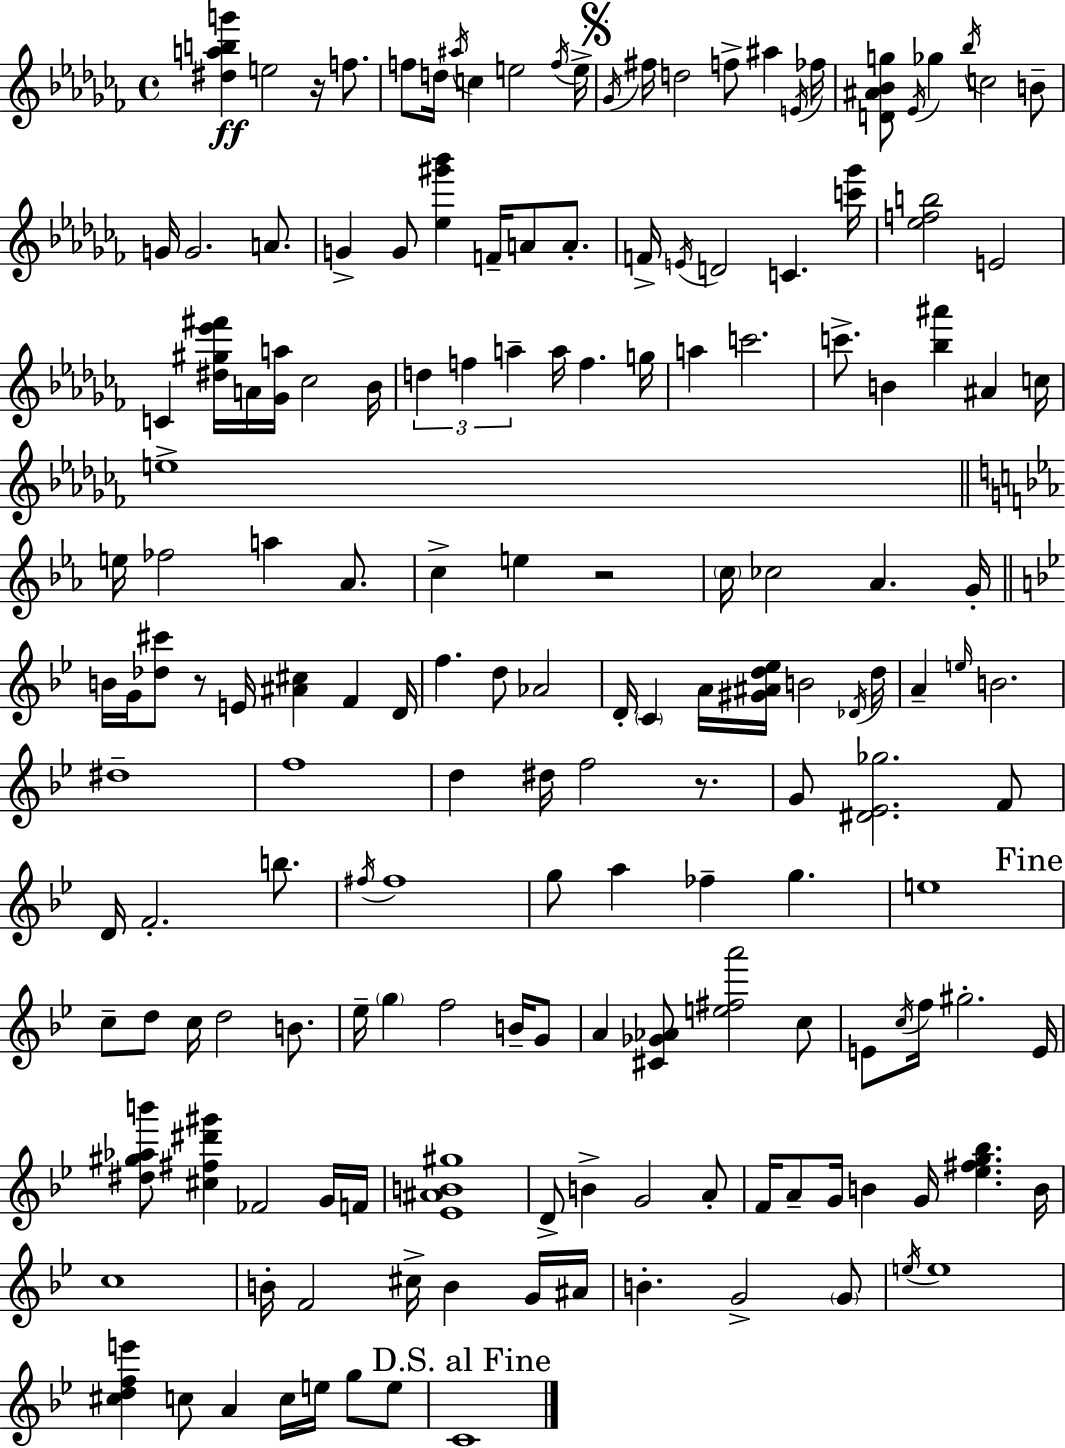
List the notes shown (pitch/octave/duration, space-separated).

[D#5,A5,B5,G6]/q E5/h R/s F5/e. F5/e D5/s {A#5/s} C5/q E5/h {F5/s} E5/s {Gb4/s} F#5/s D5/h F5/e A#5/q {E4/s} Fb5/s [D4,A#4,Bb4,G5]/e {Eb4/s} Gb5/q {Bb5/s} C5/h B4/e G4/s G4/h. A4/e. G4/q G4/e [Eb5,G#6,Bb6]/q F4/s A4/e A4/e. F4/s {E4/s} D4/h C4/q. [C6,Gb6]/s [Eb5,F5,B5]/h E4/h C4/q [D#5,G#5,Eb6,F#6]/s A4/s [Gb4,A5]/s Cb5/h Bb4/s 3(D5/q F5/q A5/q) A5/s F5/q. G5/s A5/q C6/h. C6/e. B4/q [Bb5,A#6]/q A#4/q C5/s E5/w E5/s Fb5/h A5/q Ab4/e. C5/q E5/q R/h C5/s Cb5/h Ab4/q. G4/s B4/s G4/s [Db5,C#6]/e R/e E4/s [A#4,C#5]/q F4/q D4/s F5/q. D5/e Ab4/h D4/s C4/q A4/s [G#4,A#4,D5,Eb5]/s B4/h {Db4/s} D5/s A4/q {E5/s} B4/h. D#5/w F5/w D5/q D#5/s F5/h R/e. G4/e [D#4,Eb4,Gb5]/h. F4/e D4/s F4/h. B5/e. {F#5/s} F#5/w G5/e A5/q Fb5/q G5/q. E5/w C5/e D5/e C5/s D5/h B4/e. Eb5/s G5/q F5/h B4/s G4/e A4/q [C#4,Gb4,Ab4]/e [E5,F#5,A6]/h C5/e E4/e {C5/s} F5/s G#5/h. E4/s [D#5,G#5,Ab5,B6]/e [C#5,F#5,D#6,G#6]/q Fb4/h G4/s F4/s [Eb4,A#4,B4,G#5]/w D4/e B4/q G4/h A4/e F4/s A4/e G4/s B4/q G4/s [Eb5,F#5,G5,Bb5]/q. B4/s C5/w B4/s F4/h C#5/s B4/q G4/s A#4/s B4/q. G4/h G4/e {E5/s} E5/w [C#5,D5,F5,E6]/q C5/e A4/q C5/s E5/s G5/e E5/e C4/w